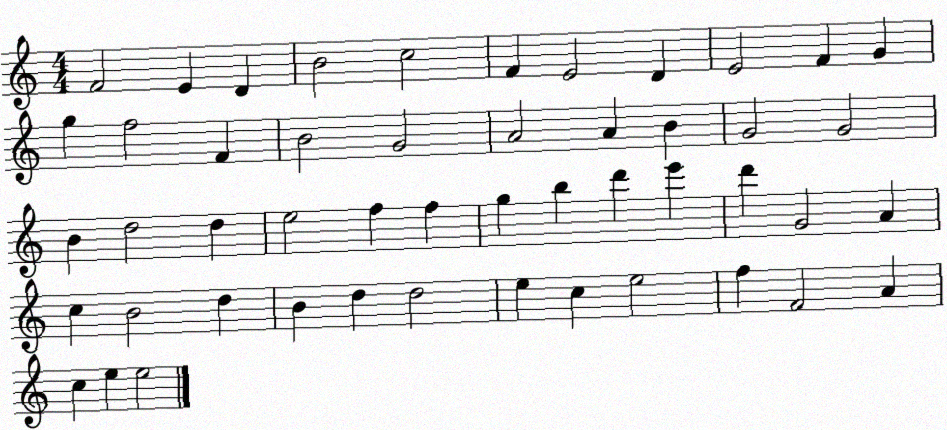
X:1
T:
M:4/4
L:1/8
K:C
F4 E2 D2 | B4 c4 | F2 E4 D2 | E4 F2 G2 |
g2 f4 F2 | B4 G4 | A4 A2 B2 | G4 G4 |
B2 d4 d2 | e4 f2 f2 | g2 b2 d'2 e'2 | d'2 G4 A2 |
c2 B4 d2 | B2 d2 d4 | e2 c2 e4 | f2 F4 A2 |
c2 e2 e4 |]